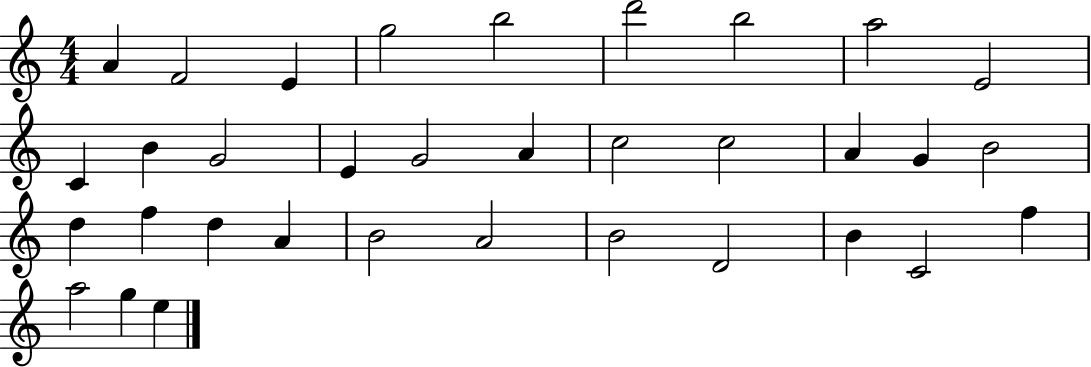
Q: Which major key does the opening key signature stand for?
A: C major